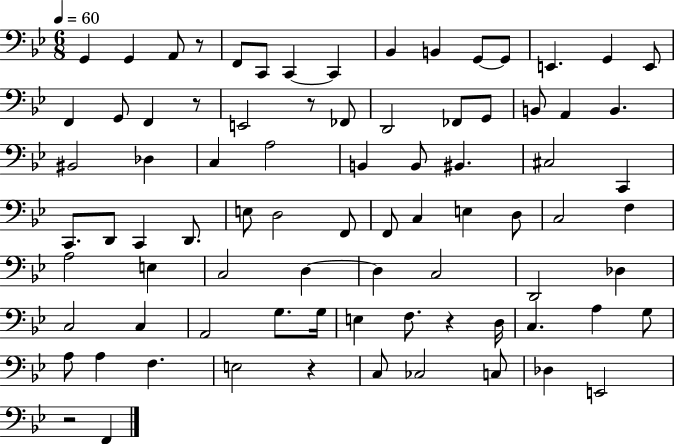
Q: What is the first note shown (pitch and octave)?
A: G2